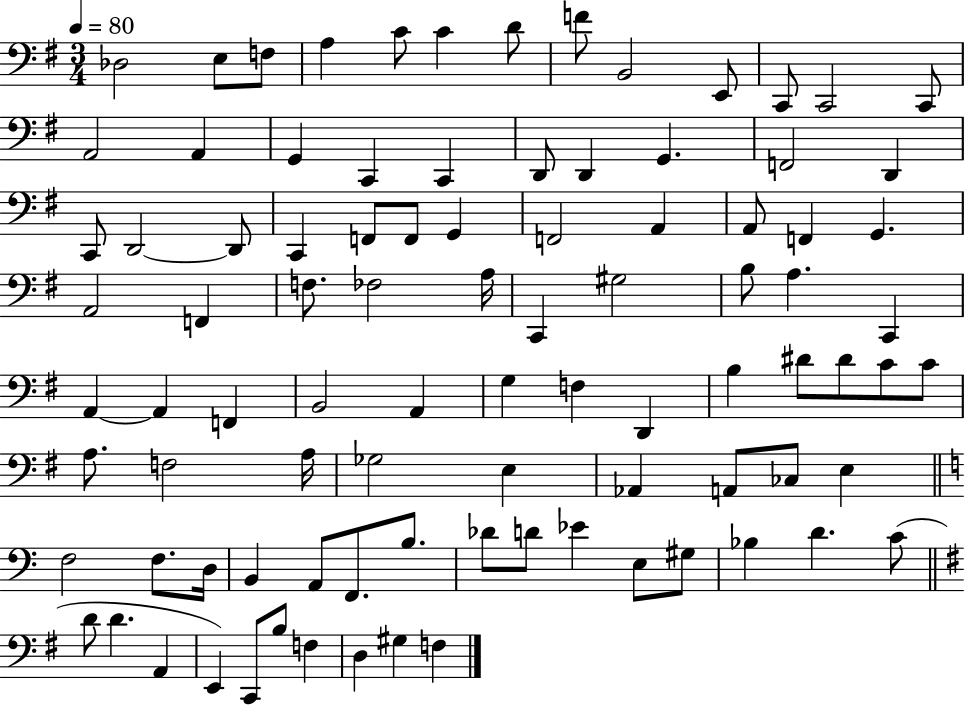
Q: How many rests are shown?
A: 0